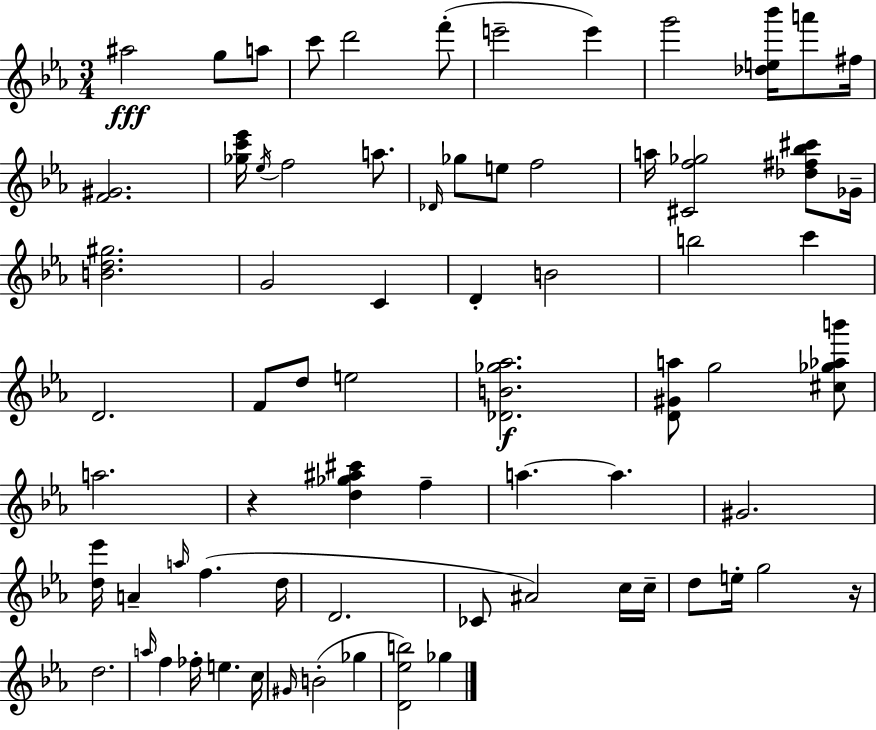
A#5/h G5/e A5/e C6/e D6/h F6/e E6/h E6/q G6/h [Db5,E5,Bb6]/s A6/e F#5/s [F4,G#4]/h. [Gb5,C6,Eb6]/s {Eb5/s} F5/h A5/e. {Db4/s} Gb5/e E5/e F5/h A5/s [C#4,F5,Gb5]/h [Db5,F#5,Bb5,C#6]/e Gb4/s [B4,D5,G#5]/h. G4/h C4/q D4/q B4/h B5/h C6/q D4/h. F4/e D5/e E5/h [Db4,B4,Gb5,Ab5]/h. [D4,G#4,A5]/e G5/h [C#5,Gb5,Ab5,B6]/e A5/h. R/q [D5,Gb5,A#5,C#6]/q F5/q A5/q. A5/q. G#4/h. [D5,Eb6]/s A4/q {A5/s} F5/q. D5/s D4/h. Cb4/e A#4/h C5/s C5/s D5/e E5/s G5/h R/s D5/h. {A5/s} F5/q Fb5/s E5/q. C5/s {G#4/s} B4/h Gb5/q [D4,Eb5,B5]/h Gb5/q